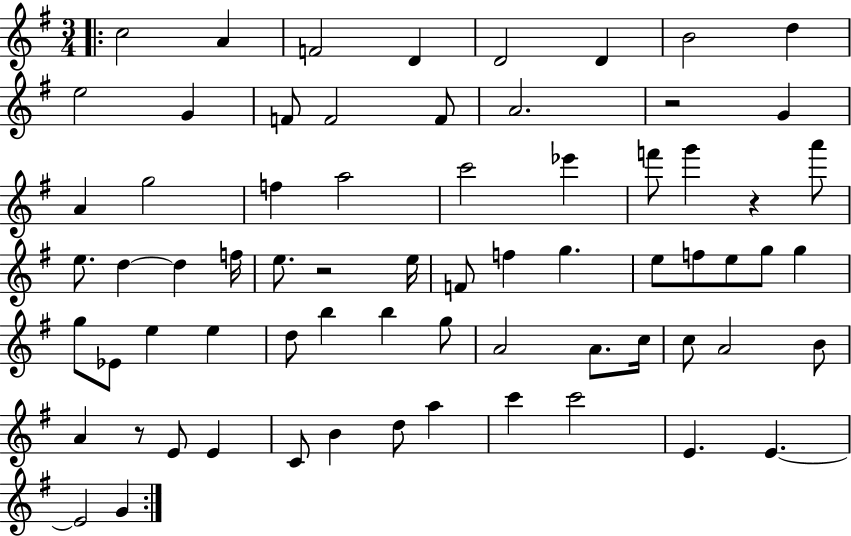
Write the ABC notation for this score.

X:1
T:
M:3/4
L:1/8
K:G
|: c4 A2 | =F4 D2 | D4 D2 | B4 d2 |
e4 G2 | =F =F4 =F | A6 | z4 G2 |
A2 g4 | =f2 a4 | c'4 _e'2 | =f' g'2 z2 a' |
e3/2 d2- d2 =f/2 | e3/2 z4 e/2 | =F =f2 g3 | e =f e g g2 |
g _E =e2 =e2 | d b2 b2 g | A4 A3/2 c/2 | c A4 B |
A2 z E E2 | C B2 d a2 | c'2 c'4 | E3 E3- |
E4 G2 :|